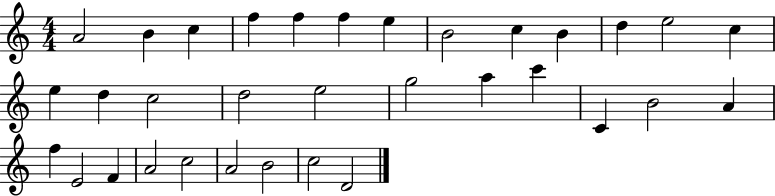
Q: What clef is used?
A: treble